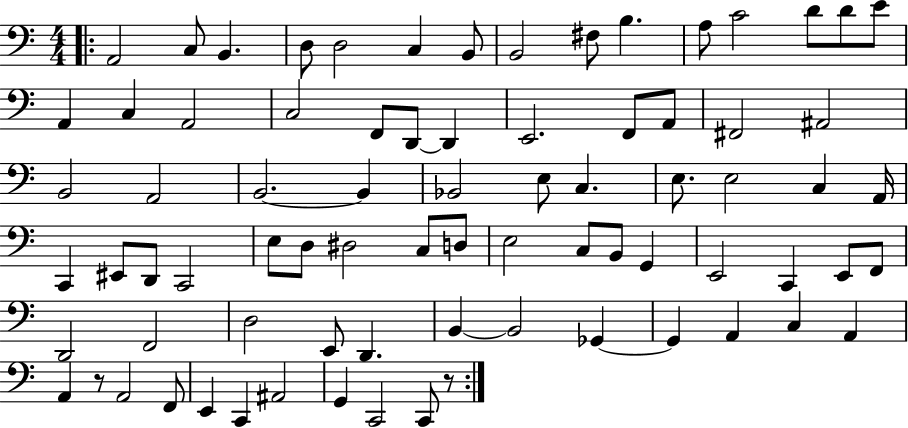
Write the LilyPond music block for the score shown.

{
  \clef bass
  \numericTimeSignature
  \time 4/4
  \key c \major
  \repeat volta 2 { \bar ".|:" a,2 c8 b,4. | d8 d2 c4 b,8 | b,2 fis8 b4. | a8 c'2 d'8 d'8 e'8 | \break a,4 c4 a,2 | c2 f,8 d,8~ d,4 | e,2. f,8 a,8 | fis,2 ais,2 | \break b,2 a,2 | b,2.~ b,4 | bes,2 e8 c4. | e8. e2 c4 a,16 | \break c,4 eis,8 d,8 c,2 | e8 d8 dis2 c8 d8 | e2 c8 b,8 g,4 | e,2 c,4 e,8 f,8 | \break d,2 f,2 | d2 e,8 d,4. | b,4~ b,2 ges,4~ | ges,4 a,4 c4 a,4 | \break a,4 r8 a,2 f,8 | e,4 c,4 ais,2 | g,4 c,2 c,8 r8 | }
}